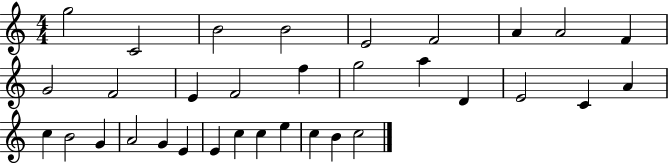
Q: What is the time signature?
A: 4/4